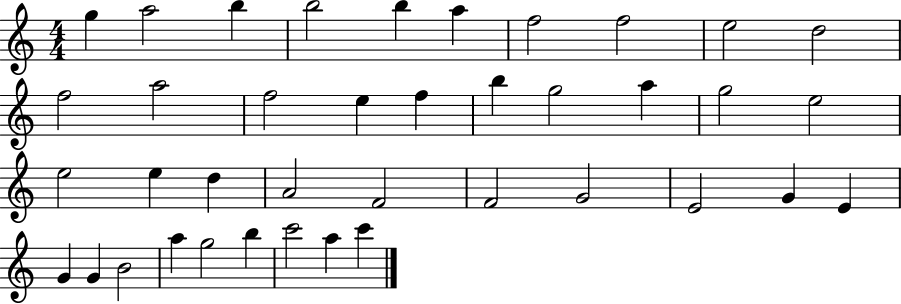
G5/q A5/h B5/q B5/h B5/q A5/q F5/h F5/h E5/h D5/h F5/h A5/h F5/h E5/q F5/q B5/q G5/h A5/q G5/h E5/h E5/h E5/q D5/q A4/h F4/h F4/h G4/h E4/h G4/q E4/q G4/q G4/q B4/h A5/q G5/h B5/q C6/h A5/q C6/q